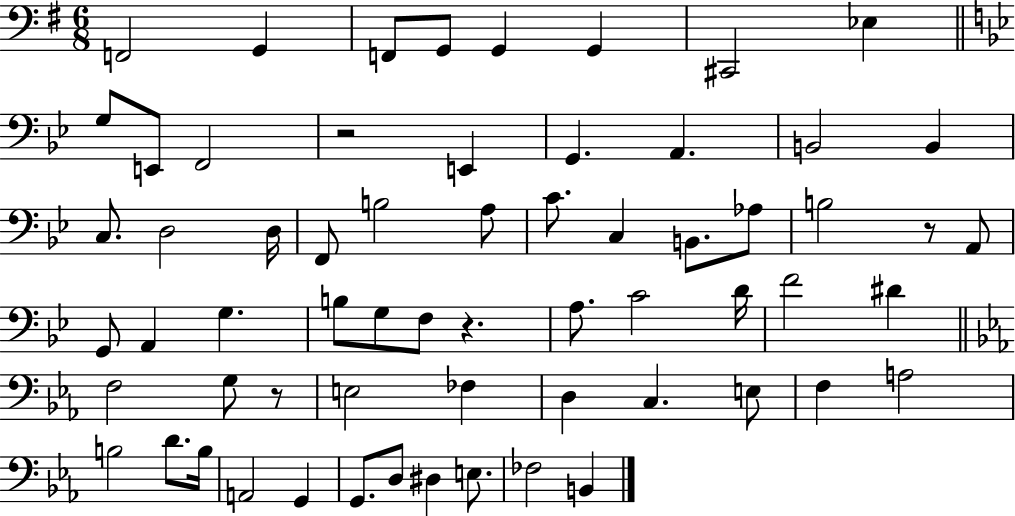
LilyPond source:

{
  \clef bass
  \numericTimeSignature
  \time 6/8
  \key g \major
  f,2 g,4 | f,8 g,8 g,4 g,4 | cis,2 ees4 | \bar "||" \break \key bes \major g8 e,8 f,2 | r2 e,4 | g,4. a,4. | b,2 b,4 | \break c8. d2 d16 | f,8 b2 a8 | c'8. c4 b,8. aes8 | b2 r8 a,8 | \break g,8 a,4 g4. | b8 g8 f8 r4. | a8. c'2 d'16 | f'2 dis'4 | \break \bar "||" \break \key c \minor f2 g8 r8 | e2 fes4 | d4 c4. e8 | f4 a2 | \break b2 d'8. b16 | a,2 g,4 | g,8. d8 dis4 e8. | fes2 b,4 | \break \bar "|."
}